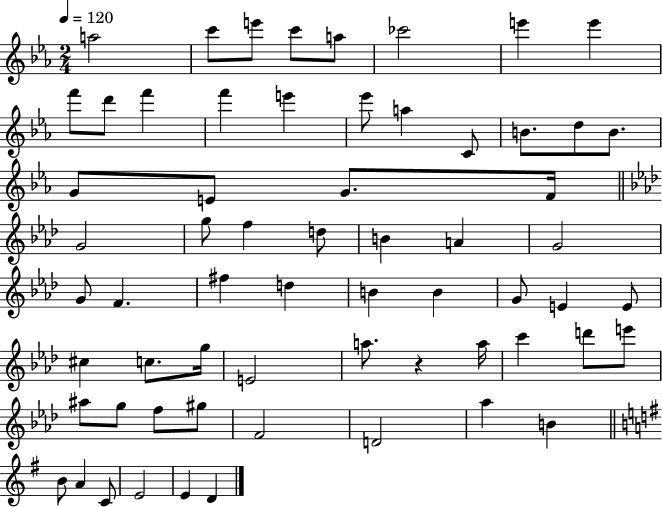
X:1
T:
M:2/4
L:1/8
Q:1/4=120
K:Eb
=a4 | c' =e' c' =a | _c'4 | =e'2 =e'2 |
f' d' f'2 | f'2 =e'2 | e' =a2 C | =B3/2 d =B3/2 |
G =E G3/2 F/2 ||
K:Fm
G4 | g f2 =d | =B2 =A2 | G4 |
G F3 | ^f2 =d2 | =B2 =B2 | G =E2 =E |
^c2 =c3/2 g/2 | =E4 | =a3/2 z2 =a/2 | c'2 =d' =e' |
^a g f ^g | F4 | =D4 | a2 =B2 ||
K:G
B A2 C | E4 | E2 D2 |]